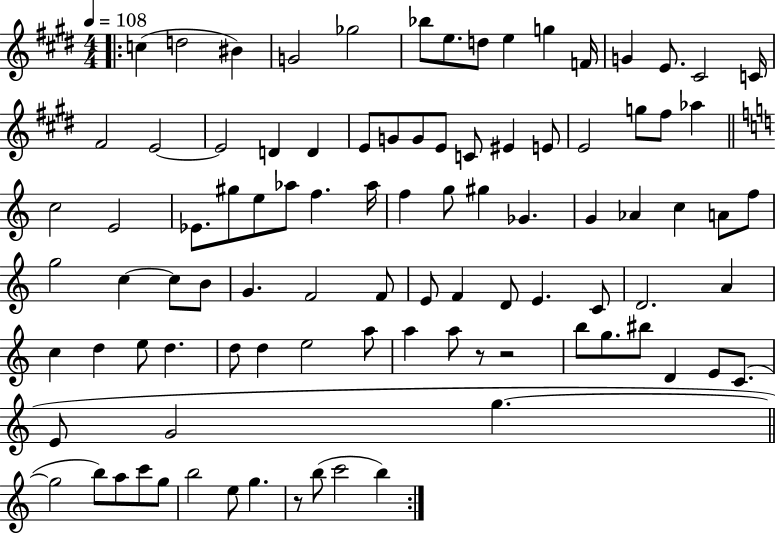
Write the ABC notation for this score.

X:1
T:
M:4/4
L:1/8
Q:1/4=108
K:E
|: (=c2 =d4 ^B2) | =G4 _g4 | _b e3/2 =d e2 =g2 =F/2 | =G2 E3/2 C4 =C/2 |
F4 E4- | E4 =D2 =D2 | E =G =G E =C ^E2 =E | E4 =g f _a2 ||
K:Am
c4 E4 | _E3/2 ^g =e _a f3 _a/2 | f2 g ^g2 _G3 | G2 _A2 c2 =A f |
g4 c2- c B | G3 F4 F | E F2 D E3 C | D6 A2 |
c2 d2 e d3 | d d2 e4 a | a2 a z z4 | b g3/2 ^b D2 E (C3/2 |
E G4 g3- ||
K:C
g4 b) a c' g | b4 e g3 | z (b c'4 b2) :|